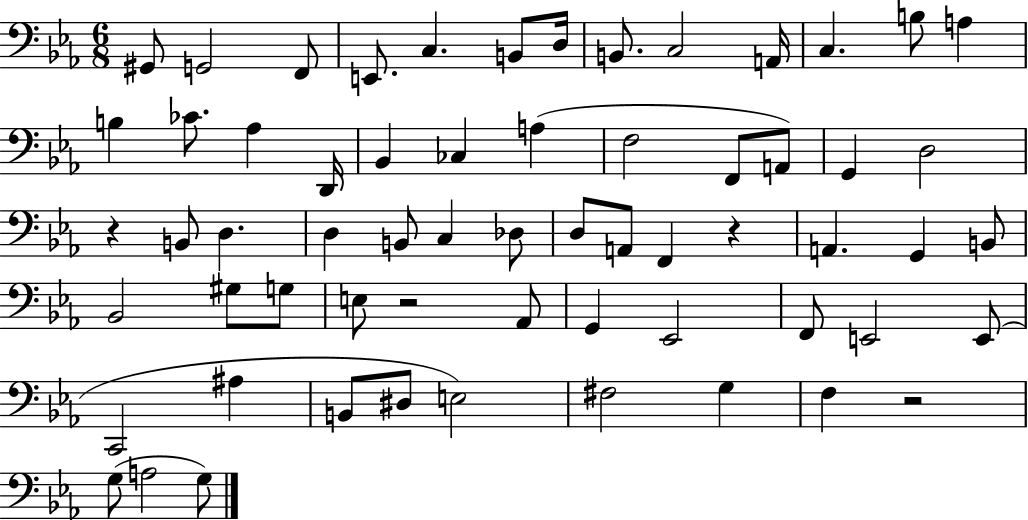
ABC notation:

X:1
T:
M:6/8
L:1/8
K:Eb clef=bass
^G,, =G,,4 F,, | =E,,3/2 C,3 =B,, D,/2 | =B,,3/2 C,4 =A,,/2 | C,3 =B, =A,2 |
=B,2 _C3/2 A,2 D,,/2 | B,,2 _C,2 (=A,2 | F,4 F,, =A,,) | G,,2 D,4 |
z2 =B,, D,3 | D,2 =B,, C,2 _D, | D, =A,, F,,2 z2 | =A,,3 G,,2 =B,, |
B,,4 ^G, =G, | =E, z4 A,, | G,,2 E,,4 | F,, =E,,4 (=E,, |
C,,4 ^A,2 | =B,, ^D, =E,4) | ^F,4 G,2 | F,2 z4 |
(G, =A,4 G,) |]